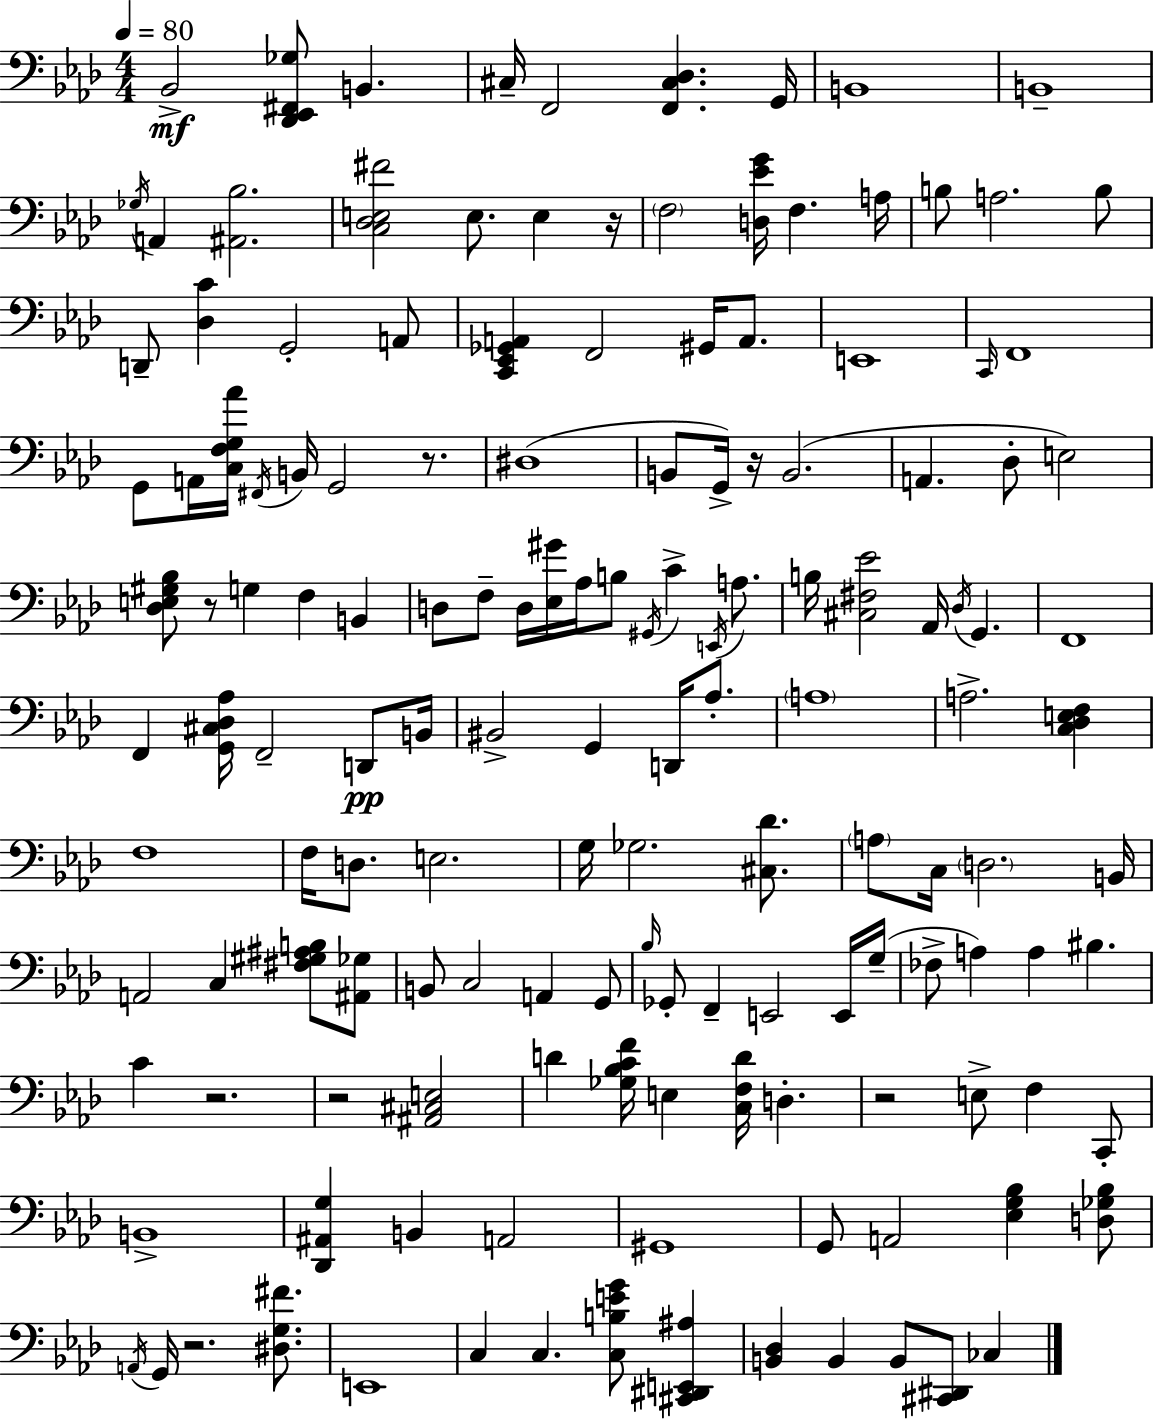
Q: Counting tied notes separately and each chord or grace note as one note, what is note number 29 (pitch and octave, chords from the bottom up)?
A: G#2